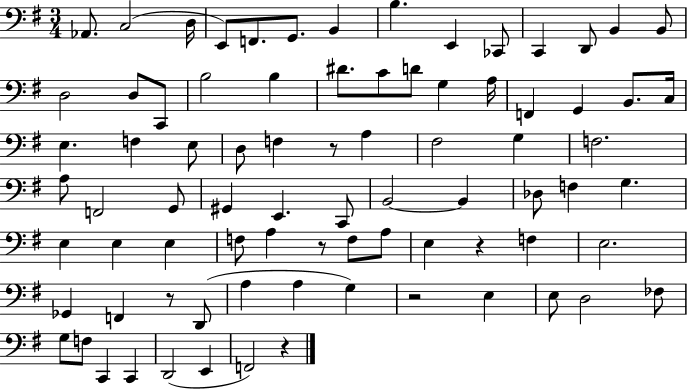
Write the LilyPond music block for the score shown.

{
  \clef bass
  \numericTimeSignature
  \time 3/4
  \key g \major
  aes,8. c2( d16 | e,8) f,8. g,8. b,4 | b4. e,4 ces,8 | c,4 d,8 b,4 b,8 | \break d2 d8 c,8 | b2 b4 | dis'8. c'8 d'8 g4 a16 | f,4 g,4 b,8. c16 | \break e4. f4 e8 | d8 f4 r8 a4 | fis2 g4 | f2. | \break a8 f,2 g,8 | gis,4 e,4. c,8 | b,2~ b,4 | des8 f4 g4. | \break e4 e4 e4 | f8 a4 r8 f8 a8 | e4 r4 f4 | e2. | \break ges,4 f,4 r8 d,8( | a4 a4 g4) | r2 e4 | e8 d2 fes8 | \break g8 f8 c,4 c,4 | d,2( e,4 | f,2) r4 | \bar "|."
}